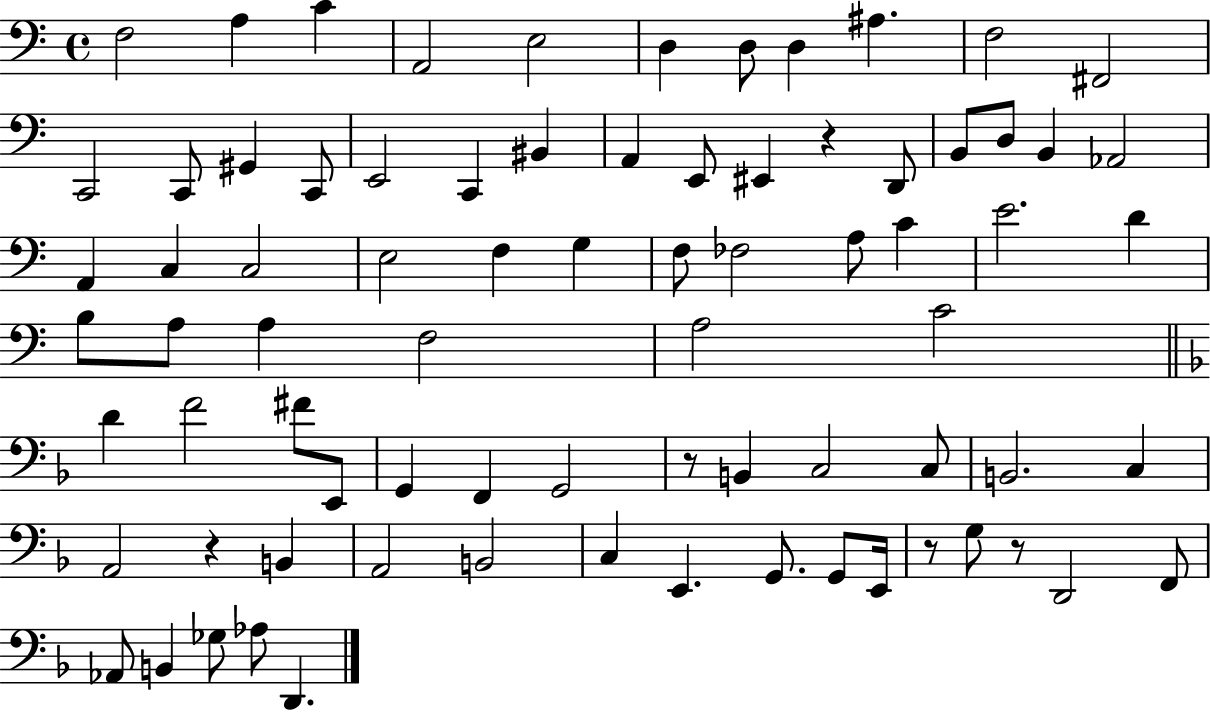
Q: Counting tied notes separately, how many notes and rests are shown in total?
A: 78